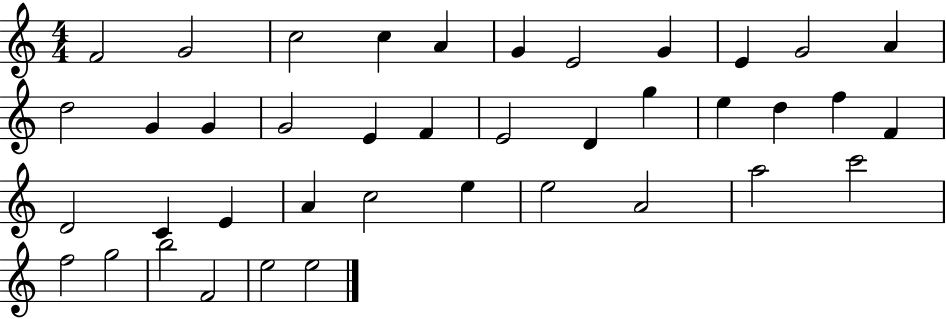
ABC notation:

X:1
T:
M:4/4
L:1/8
K:C
F4 G4 | c4 c2 A2 | G2 E4 G2 | E2 G4 A2 |
d4 G2 G2 | G4 E2 F2 | E4 D2 g2 | e2 d2 f2 F2 |
D4 C2 E2 | A2 c4 e2 | e4 A4 | a4 c'4 |
f4 g4 | b4 F4 | e4 e4 |]